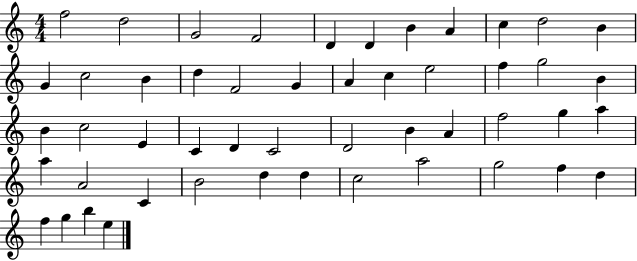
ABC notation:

X:1
T:
M:4/4
L:1/8
K:C
f4 d4 | G4 F4 | D2 D2 B2 A2 | c2 d4 B2 |
G2 c4 B2 | d2 F4 G2 | A2 c2 e4 | f2 g4 B2 |
B2 c4 E2 | C2 D2 C4 | D4 B2 A2 | f4 g2 a2 |
a2 A4 C2 | B4 d2 d2 | c4 a4 | g4 f2 d2 |
f2 g2 b2 e2 |]